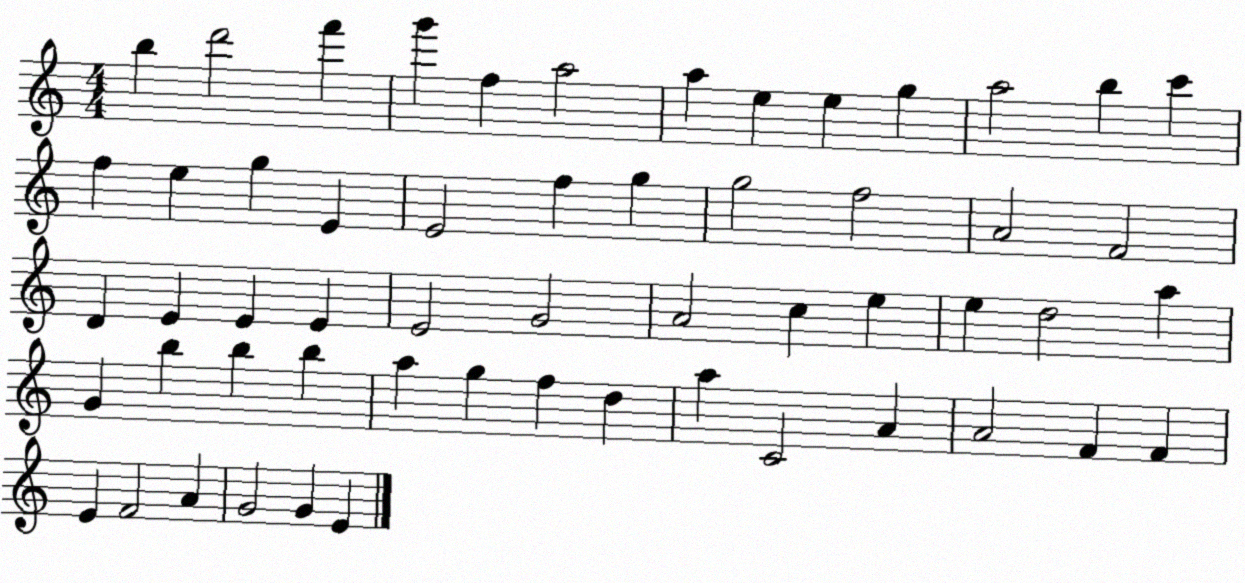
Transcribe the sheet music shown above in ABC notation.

X:1
T:
M:4/4
L:1/8
K:C
b2 d'4 f'2 | g'2 f2 a4 | a2 e2 e2 g2 | a4 b2 c'2 |
f2 e2 g2 E2 | E4 f2 g2 | g4 f4 | A4 F4 |
D2 E2 E2 E2 | E4 G4 | A4 c2 e2 | e2 d4 a2 |
G2 b2 b2 b2 | a2 g2 f2 d2 | a2 C4 A2 | A4 F2 F2 |
E2 F4 A2 | G4 G2 E2 |]